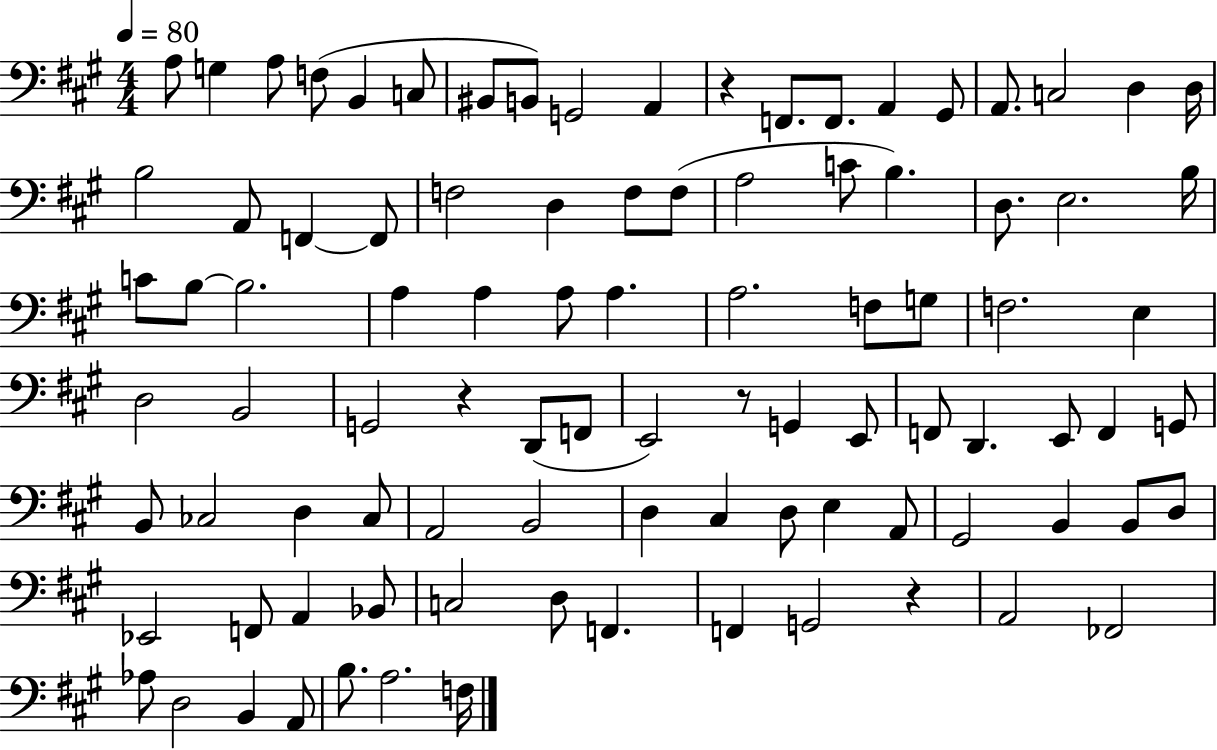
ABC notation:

X:1
T:
M:4/4
L:1/8
Q:1/4=80
K:A clef=bass
A, =G,2 A, (=F, B,,2 =C, | ^B,, =B,,) =G,,4 A,,2 | z2 =F,,3/2 =F,,3/2 A,,2 G,, | A,,3/2 =C,4 D,2 D,/2 |
B,4 A,, =F,,2- =F,, | =F,4 D,2 =F, (=F, | A,4 =C B,3) | D,3/2 E,6 B,/2 |
=C B,- B,6 | A,2 A,2 A, A,3 | A,6 =F, =G, | =F,6 E,2 |
D,4 B,,4 | =G,,4 z2 (D,, =F,, | E,,4) z =G,,2 E,, | =F,, D,,3 E,, =F,,2 =G,, |
B,, _C,4 D,2 _C, | A,,4 B,,4 | D,2 C,2 D, E,2 A,, | G,,4 B,,2 B,, D, |
_E,,4 =F,, A,,2 _B,, | =C,4 D, =F,,3 | =F,,2 =G,,4 z2 | A,,4 _F,,4 |
_A, D,4 B,,2 =A,, | B,3/2 A,6 =F,/2 |]